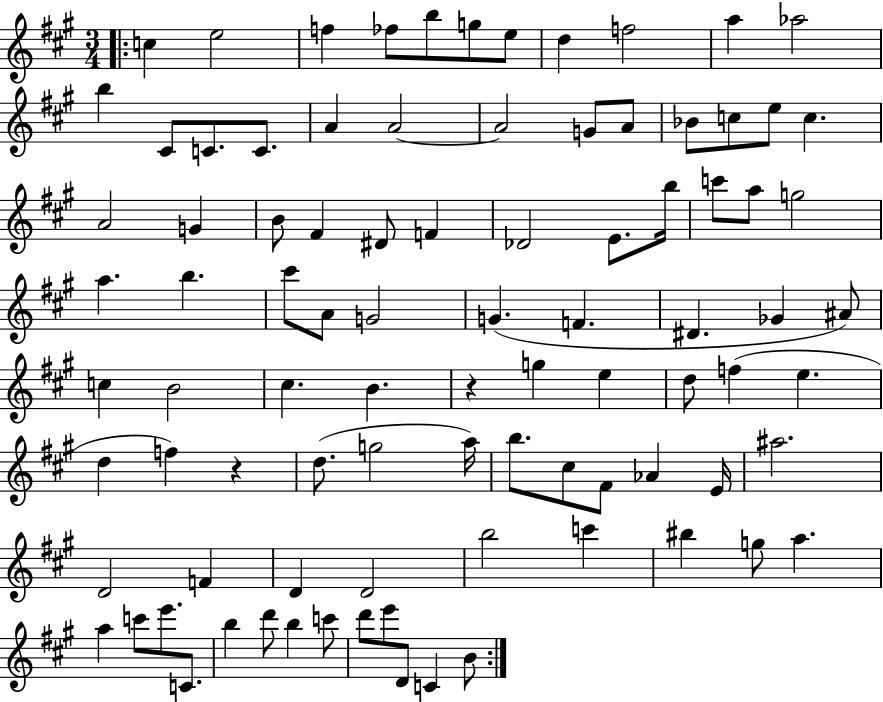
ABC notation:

X:1
T:
M:3/4
L:1/8
K:A
|: =c2 e4 | =f2 _f b =g e | d2 =f4 | a2 _a4 |
b2 C =C3/2 =C3/2 | A2 A4- | A4 =G A | _B =c e =c3 |
A4 =G2 | B F2 ^D =F2 | _D4 E3/2 b/2 | =c' a =g4 |
a3 b3 | c' A =G4 | (=G3 =F3 | ^D3 _G2 ^A) |
=c2 B4 | c3 B3 | z2 =g2 e2 | d (=f2 e3 |
d2 =f2) z2 | (d3/2 =g4 a/2) | b3/2 c F _A2 E/2 | ^a6 |
D4 =F2 | D2 D4 | b4 =c'2 | ^b2 =g a3 |
a2 =c' e'3/2 =C3/2 | b2 d' b2 =c' | d' e' D =C2 B :|